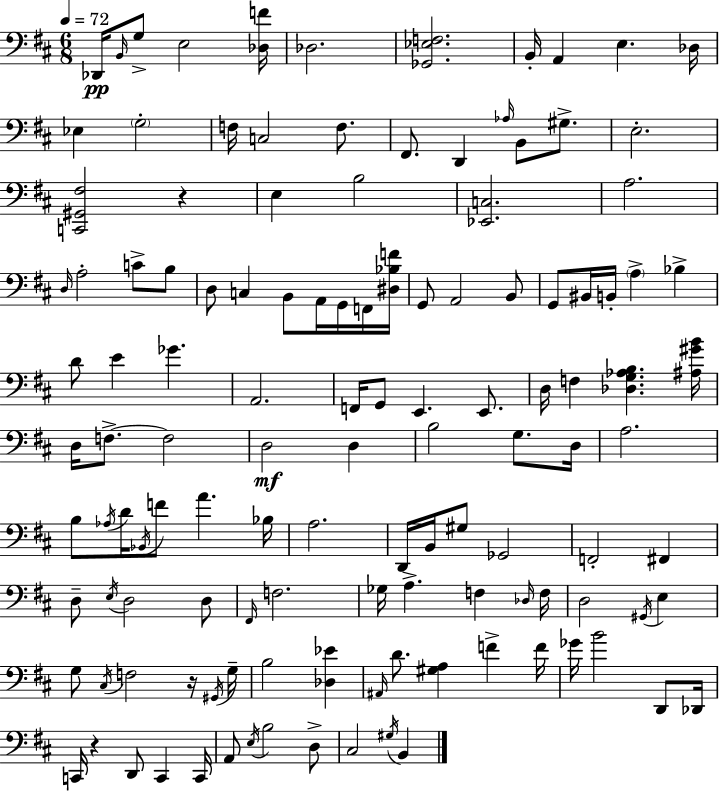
X:1
T:
M:6/8
L:1/8
Q:1/4=72
K:D clef=bass
!pp!_D,,/2 {B,,/2} !accent!G, E,4 [_D,=F]/2 | _D,6 | [_G,,_E,=F,]6 | .B,,/2 A,,2 E,3 _D,/2 |
_E,2 .G,4 | =F,/2 =C,4 =F,3/2 | F,,3/2 D,,2 {_A,/2} B,, !accent!^G,3/2 | .E,6 |
[=C,,^G,,F,]4 z2 | E,2 B,4 | [_E,,=C,]6 | A,6 |
{D,/2} .A,4 !accent!=C B, | D, =C,2 B,, A,,/2 G,,/2 =F,,/2 [^D,_B,=F]/2 | G,, A,,4 B,, | G,, ^B,,/2 .=B,,/2 !accent!A,2 !accent!_B,2 |
D E2 _G3 | A,,6 | =F,,/2 G,, E,,3 E,,3/2 | D,/2 =F,2 [_D,G,_A,B,]3 [^A,^GB]/2 |
D,/2 !accent!=F,3/2- =F,4 | !mf!D,4 D,2 | B,4 G,3/2 D,/2 | A,6 |
B, {/_A,/2} D/2 {/_B,,/2} =F =A3 _B,/2 | A,6 | D,,/2 B,,/2 ^G, _G,,4 | .=F,,4 ^F,,2 |
!tenuto!D, {/E,/2} D,4 D, | {F,,/2} =F,6 | _G,/2 !accent!A,3 =F,2 {_D,/2} =F,/2 | D,4 {/^G,,/2} E,2 |
G, {/C,/2} =F,4 z/2 {/^G,,/2} !tenuto!=G,/2 | B,4 [_D,_E]2 | {^A,,/2} D3/2 [^G,=A,]2 !accent!=F2 =F/2 | _G/2 B4 D,, _D,,/2 |
=C,,/2 z2 D,, =C,,2 =C,,/2 | A,, {/E,/2} B,4 !accent!D, | C,4 {/^G,/2} B,,2 |]